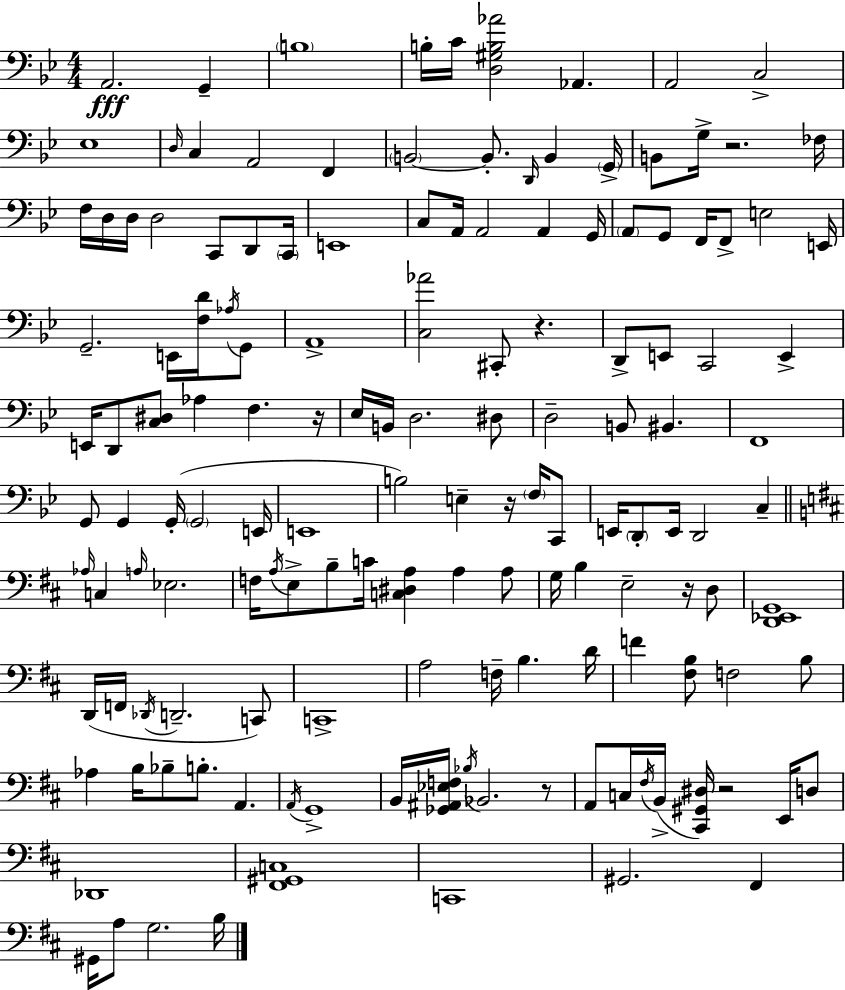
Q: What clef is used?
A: bass